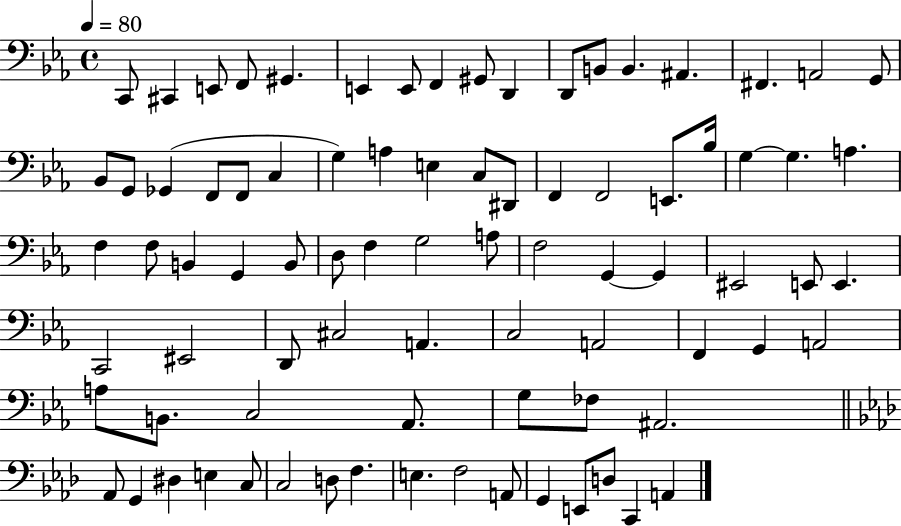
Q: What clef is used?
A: bass